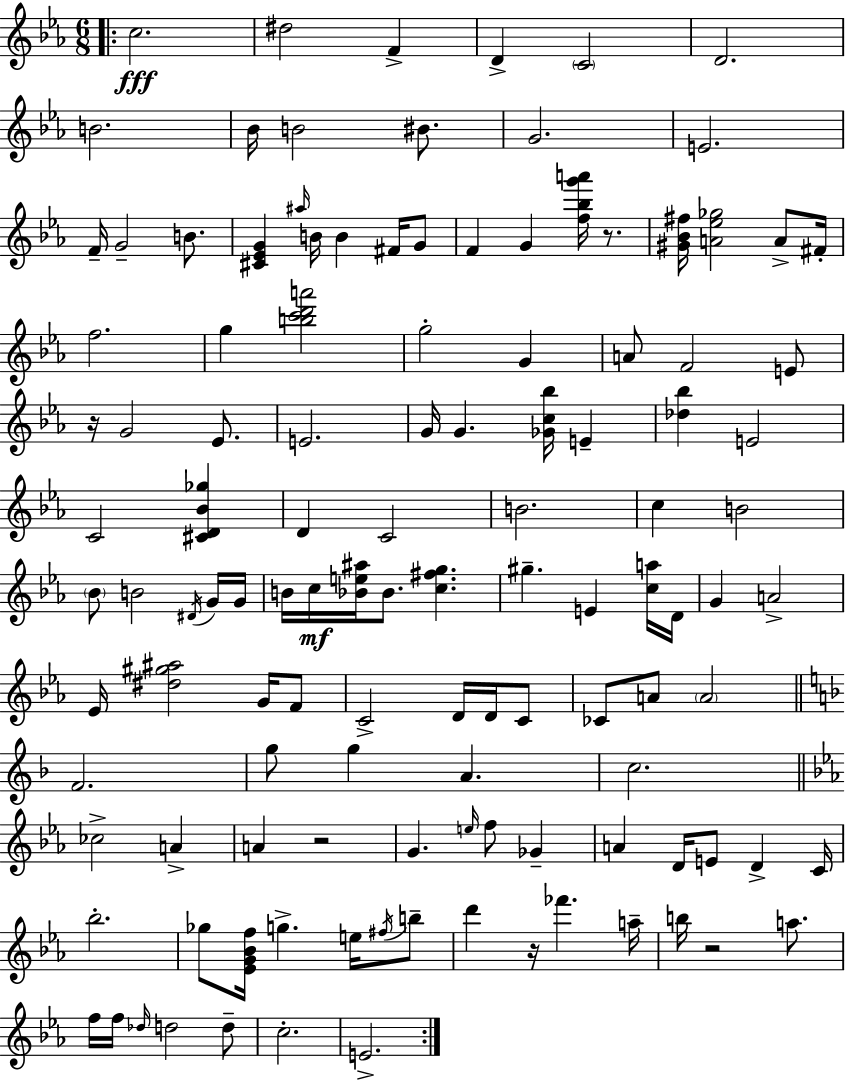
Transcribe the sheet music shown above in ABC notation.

X:1
T:
M:6/8
L:1/8
K:Eb
|: !fff!c6 | ^d4 !accent!F2 | !accent!D2 C4 | D6 |
=B6 | B/2 =B4 ^B3/2 | G6 | =E6 |
!tenuto!F/2 !tenuto!G4 =B3/2 | [^CEG]2 {^a/2} =B/2 =B2 ^F/2 G | F2 G2 [fbg'=a']/2 z3/2 | [^GB^f]/2 [=Ae_g]4 !accent!=A .^F/2 |
f6 | g2 [=bc'd'=a']4 | .g4 G2 | =A F4 =E |
z/2 G4 E3/2 | =E6 | G/2 G3 [_Gcb]/2 !tenuto!=E2 | [_db]2 =E4 |
C4 [^CDB_g]2 | D2 C4 | =B6 | c2 =B4 |
B =B4 {/^D/2} G/2 G/2 | =B/2 !mf!c/2 [_B=e^a]/2 _B3/2 [c^fg]3 | !tenuto!^g3 =E2 [c=a]/2 D/2 | G2 !accent!=A4 |
E/2 [^d^g^a]4 =G/2 F | !accent!C4 D/2 D/2 C | _C =A =A4 ||
K:F
F6 | g g2 A3 | c6 ||
K:Eb
!accent!_c4 !accent!=A2 | =A2 z4 | G3 {=e/2} f !tenuto!_G2 | =A2 D/2 =E !accent!D2 C/2 |
.b6 | _g [E=GBf]/2 !accent!=g3 =e/2 {/^f/2} !tenuto!=b | d'2 z/2 _f'3 !tenuto!=a/2 | =b/2 z4 =a3/2 |
f/2 f/2 {_d/2} =d4 !tenuto!=d | .c6 | !accent!=E6 :|